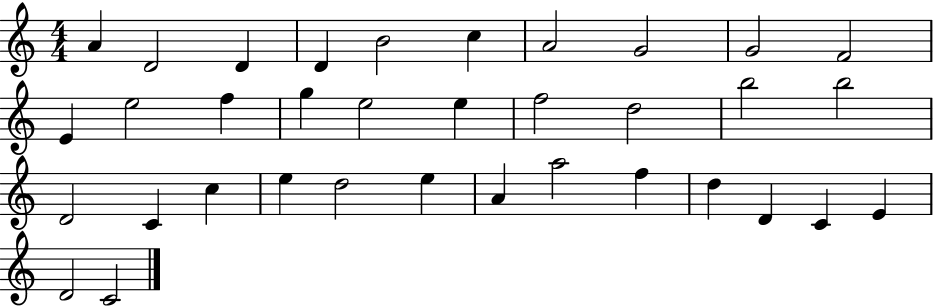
X:1
T:
M:4/4
L:1/8
K:C
A2 D4 D2 | D2 B4 c2 | A4 G4 | G4 F4 |
E2 e4 f2 | g2 e4 e2 | f4 d4 | b4 b4 |
D4 C2 c2 | e2 d4 e2 | A2 a4 f2 | d2 D2 C2 E2 |
D4 C4 |]